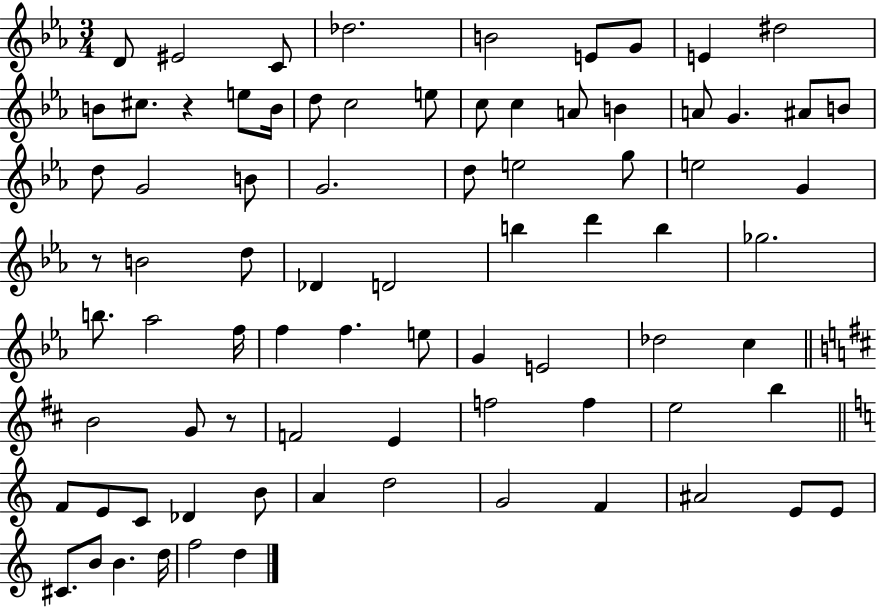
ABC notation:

X:1
T:
M:3/4
L:1/8
K:Eb
D ^E4 C | _d6 | =B4 =E G | =E2 ^d4 |
=B ^c3/2 z2 =e =B/2 | d c4 =e | c c2 =A =B2 | =A G3 ^A =B |
d G4 =B | G6 | d =e4 g | =e4 G2 |
z =B4 d | _D2 =D4 | =b2 d'2 =b2 | _g6 |
=b3/2 a4 f/2 | f2 f3 =e | G2 =E4 | _d4 c2 ||
K:D
B4 G z | =F4 E2 | =f4 =f2 | e4 b2 ||
K:C
F E C _D2 B | A2 d4 | G4 F2 | ^A4 E E |
^C3/2 B B3 d/2 | f4 d2 |]